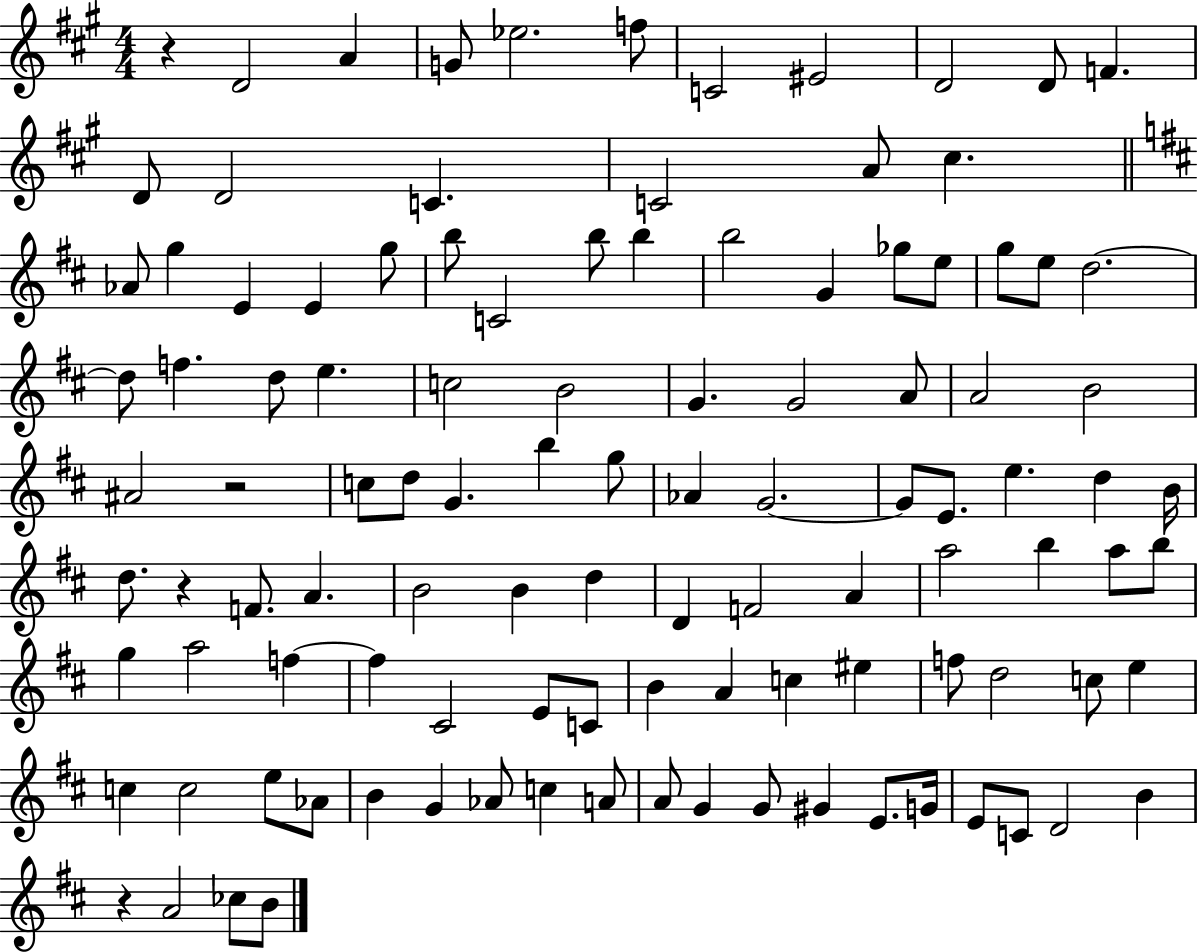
X:1
T:
M:4/4
L:1/8
K:A
z2 D4 A2 | =G _e6 =f | =C4 ^E4 | D4 D =F3 |
D D4 =C3 | =C4 A ^c3 ||
K:D
_A g2 E2 E2 g | b =C4 b b2 | b4 G2 _g e | g e d6- |
d =f3 d e3 | =c4 B4 | G3 G4 A | A4 B4 |
^A4 z4 | =c d G3 b2 g | _A2 G6- | G E3/2 e3 d2 B/2 |
d3/2 z2 =F3/2 A3 | B4 B2 d2 | D2 =F4 A2 | a4 b2 a b |
g2 a4 =f2- | =f2 C4 E =C | B2 A2 =c2 ^e2 | =f d4 =c e2 |
=c2 =c4 e _A | B2 G2 _A =c2 =A | A G2 G ^G2 E3/2 =G/2 | E =C D4 B2 |
z2 A4 _c B |]